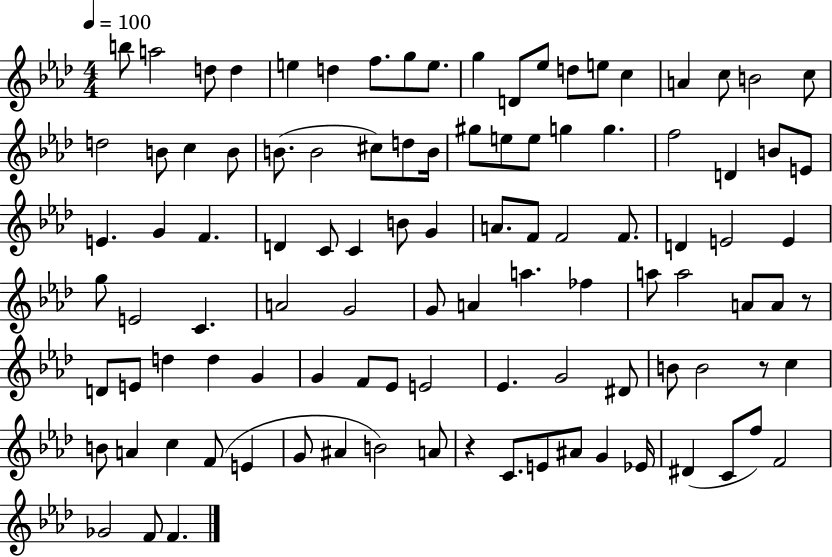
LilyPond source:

{
  \clef treble
  \numericTimeSignature
  \time 4/4
  \key aes \major
  \tempo 4 = 100
  b''8 a''2 d''8 d''4 | e''4 d''4 f''8. g''8 e''8. | g''4 d'8 ees''8 d''8 e''8 c''4 | a'4 c''8 b'2 c''8 | \break d''2 b'8 c''4 b'8 | b'8.( b'2 cis''8) d''8 b'16 | gis''8 e''8 e''8 g''4 g''4. | f''2 d'4 b'8 e'8 | \break e'4. g'4 f'4. | d'4 c'8 c'4 b'8 g'4 | a'8. f'8 f'2 f'8. | d'4 e'2 e'4 | \break g''8 e'2 c'4. | a'2 g'2 | g'8 a'4 a''4. fes''4 | a''8 a''2 a'8 a'8 r8 | \break d'8 e'8 d''4 d''4 g'4 | g'4 f'8 ees'8 e'2 | ees'4. g'2 dis'8 | b'8 b'2 r8 c''4 | \break b'8 a'4 c''4 f'8( e'4 | g'8 ais'4 b'2) a'8 | r4 c'8. e'8 ais'8 g'4 ees'16 | dis'4( c'8 f''8) f'2 | \break ges'2 f'8 f'4. | \bar "|."
}